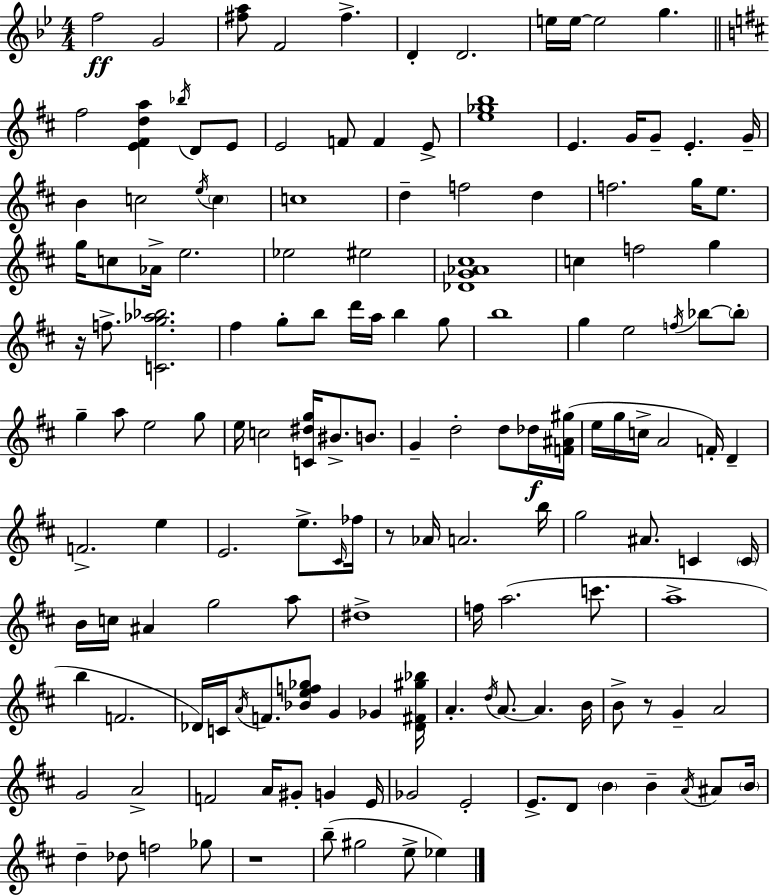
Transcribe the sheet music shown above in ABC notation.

X:1
T:
M:4/4
L:1/8
K:Bb
!ff!f4 G4 | [^fa] =F4 !accent!^f3 | .D2 D6 | =e/2 =e/2- =e4 g3 ||
K:Bm
f4 [EFda]2 {/_b/2} D E | E4 =F =F2 !accent!E | [e_gb]8 | E3 G/2 !tenuto!G .E3 !tenuto!G/2 |
B2 =c4 {/e/2} =c2 | =c8 | !tenuto!d2 =f4 d2 | =f6 g/2 e3/2 |
g/2 =c !accent!_A/2 e6 | _e4 ^e4 | [_DG_Ac]8 | =c2 =f4 g2 |
z/2 !accent!=f3/2 [=Cg_a_b]6 | f2 .g b d'/2 a/2 b2 g | b8 | g2 e4 {/=f/2} _b- ._b |
!tenuto!g2 a e4 g | e/2 =c4 [=C^dg]/2 !accent!^B3/2 =B3/2 | !tenuto!G2 .d4 d !f!_d/2 ([=F^A^g]/2 | e/2 g/2 !accent!=c/2 A4 .=F/2) !tenuto!D2 |
!accent!=F6 e2 | E6 !accent!e3/2 {C/2} _f/2 | z _A/2 =A6 b/2 | g4 ^A3/2 =C2 =C/2 |
B/2 =c/2 ^A2 g4 =a | !accent!^d8 | =f/2 (a6 =c'3/2 | !accent!a8 |
b2 =F6 | _D/2) =C/2 {/A/2} =F3/2 [_Be=f_g] =G2 _G2 [_D^F^g_b]/2 | .A3 {/d/2} A3/2- A3 B/2 | !accent!B z !tenuto!G2 A4 |
G4 !accent!A4 | =F4 A/2 .^G =G2 E/2 | _G4 .E4 | !accent!E3/2 D B2 !tenuto!B2 {/A/2} ^A B/2 |
!tenuto!d2 _d =f4 _g | z8 | (!tenuto!b ^g4 !accent!e _e2) |]